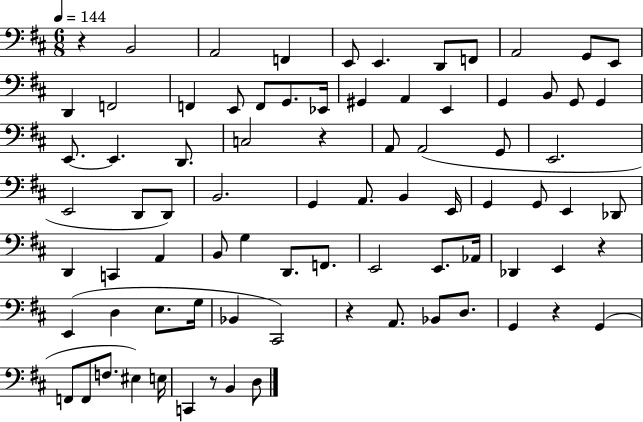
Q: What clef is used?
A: bass